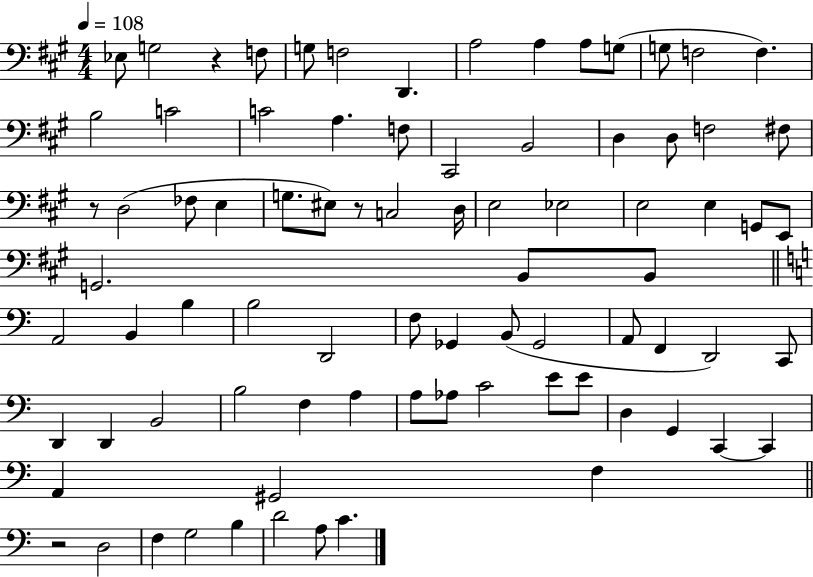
Eb3/e G3/h R/q F3/e G3/e F3/h D2/q. A3/h A3/q A3/e G3/e G3/e F3/h F3/q. B3/h C4/h C4/h A3/q. F3/e C#2/h B2/h D3/q D3/e F3/h F#3/e R/e D3/h Fb3/e E3/q G3/e. E#3/e R/e C3/h D3/s E3/h Eb3/h E3/h E3/q G2/e E2/e G2/h. B2/e B2/e A2/h B2/q B3/q B3/h D2/h F3/e Gb2/q B2/e Gb2/h A2/e F2/q D2/h C2/e D2/q D2/q B2/h B3/h F3/q A3/q A3/e Ab3/e C4/h E4/e E4/e D3/q G2/q C2/q C2/q A2/q G#2/h F3/q R/h D3/h F3/q G3/h B3/q D4/h A3/e C4/q.